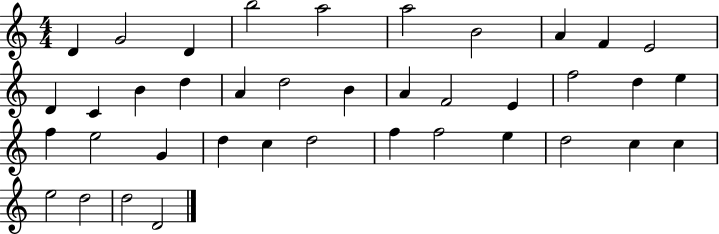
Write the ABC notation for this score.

X:1
T:
M:4/4
L:1/8
K:C
D2 G4 D2 | b4 a4 | a4 B4 | A2 F2 E4 |
D2 C2 B2 d2 | A2 d4 B2 | A2 F4 E2 | f4 d2 e2 |
f2 e4 G2 | d2 c2 d4 | f2 f4 e2 | d4 c2 c2 |
e4 d4 | d4 D4 |]